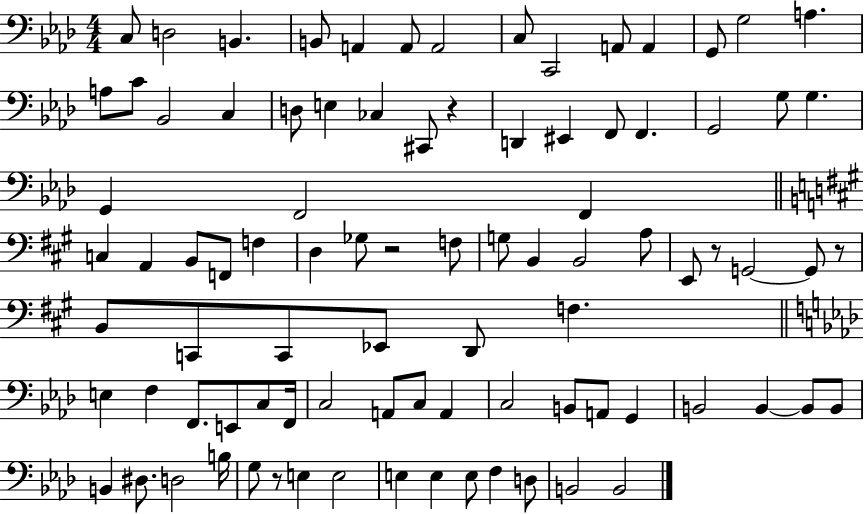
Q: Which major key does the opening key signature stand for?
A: Ab major